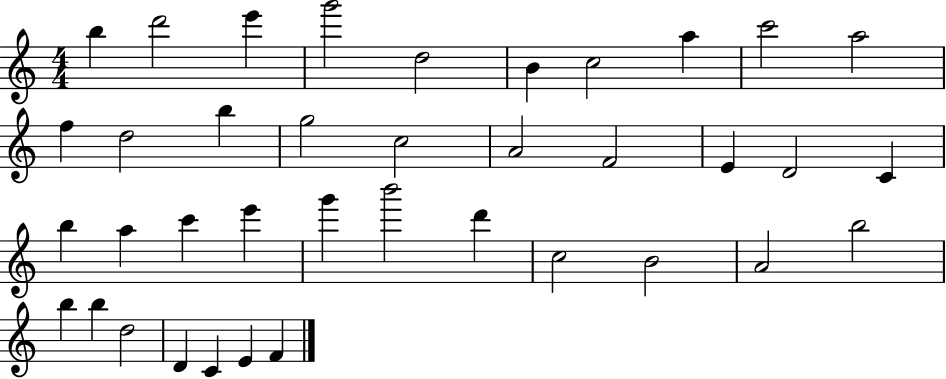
{
  \clef treble
  \numericTimeSignature
  \time 4/4
  \key c \major
  b''4 d'''2 e'''4 | g'''2 d''2 | b'4 c''2 a''4 | c'''2 a''2 | \break f''4 d''2 b''4 | g''2 c''2 | a'2 f'2 | e'4 d'2 c'4 | \break b''4 a''4 c'''4 e'''4 | g'''4 b'''2 d'''4 | c''2 b'2 | a'2 b''2 | \break b''4 b''4 d''2 | d'4 c'4 e'4 f'4 | \bar "|."
}